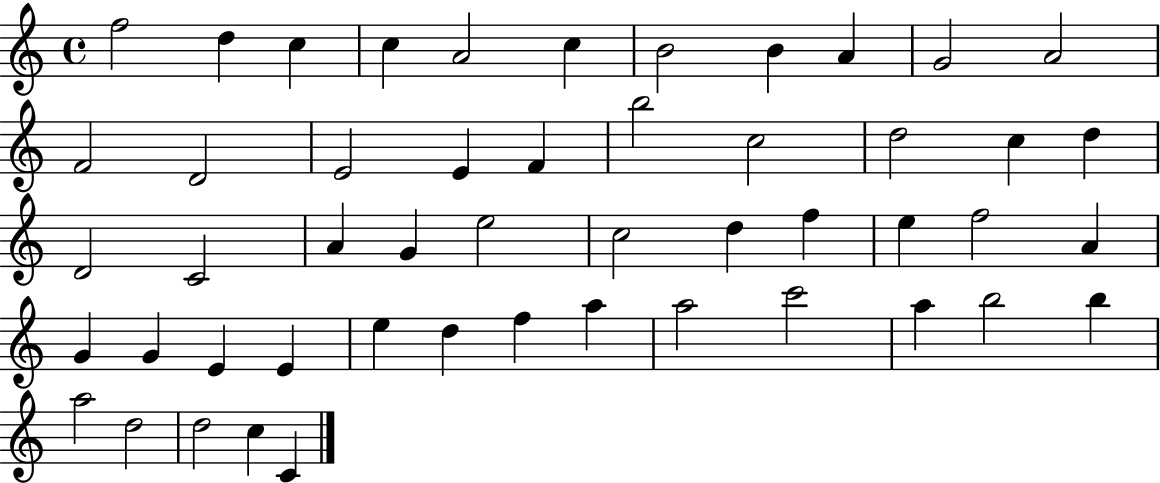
X:1
T:
M:C
L:1/8
K:C
f4 d2 c2 | c2 A4 c2 | B4 B2 A2 | G4 A4 |
F4 D4 | E4 E2 F2 | b4 c4 | d4 c2 d2 |
D4 C4 | A2 G2 e4 | c4 d2 f2 | e2 f4 A2 |
G2 G2 E2 E2 | e2 d2 f2 a2 | a4 c'4 | a2 b4 b2 |
a4 d4 | d4 c2 C2 |]